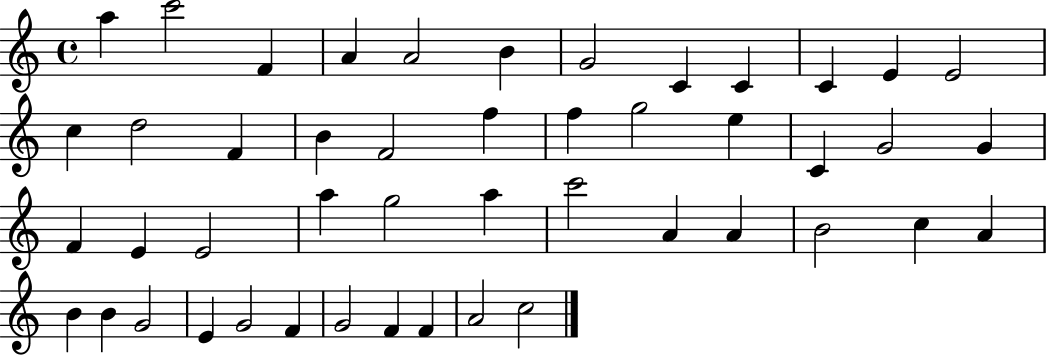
X:1
T:
M:C
L:1/8
K:C
a2 c'4 F2 | A2 A4 B2 | G4 C2 C2 | C2 E2 E4 |
c2 d4 F2 | B2 F4 f2 | f2 g4 e2 | C2 G4 G2 |
F2 E2 E4 | a2 g4 a2 | c'4 A2 A2 | B4 c2 A2 |
B2 B2 G4 | E2 G4 F2 | G4 F2 F2 | A4 c4 |]